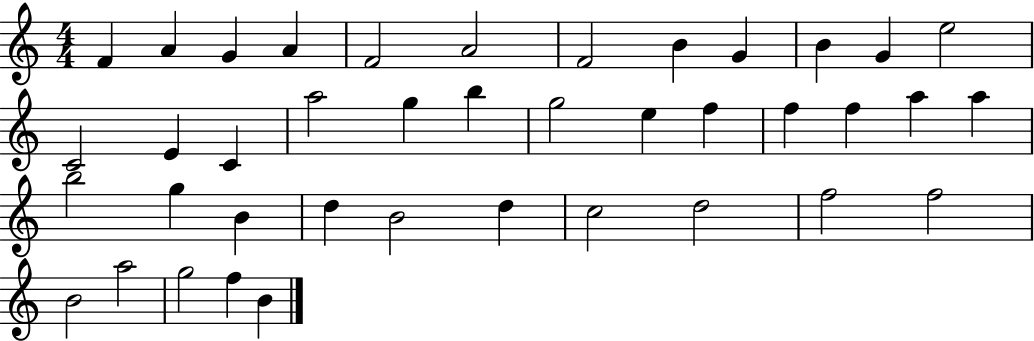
F4/q A4/q G4/q A4/q F4/h A4/h F4/h B4/q G4/q B4/q G4/q E5/h C4/h E4/q C4/q A5/h G5/q B5/q G5/h E5/q F5/q F5/q F5/q A5/q A5/q B5/h G5/q B4/q D5/q B4/h D5/q C5/h D5/h F5/h F5/h B4/h A5/h G5/h F5/q B4/q